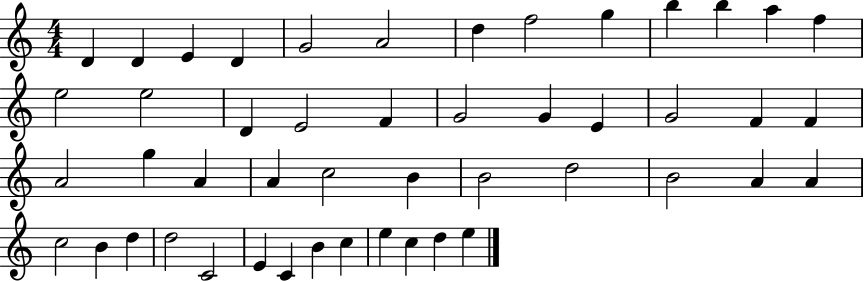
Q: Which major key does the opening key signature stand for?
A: C major